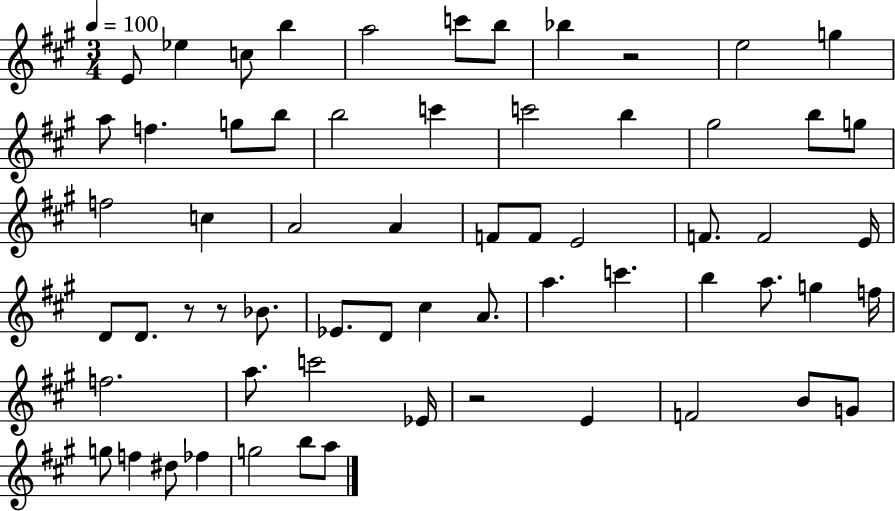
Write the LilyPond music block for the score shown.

{
  \clef treble
  \numericTimeSignature
  \time 3/4
  \key a \major
  \tempo 4 = 100
  e'8 ees''4 c''8 b''4 | a''2 c'''8 b''8 | bes''4 r2 | e''2 g''4 | \break a''8 f''4. g''8 b''8 | b''2 c'''4 | c'''2 b''4 | gis''2 b''8 g''8 | \break f''2 c''4 | a'2 a'4 | f'8 f'8 e'2 | f'8. f'2 e'16 | \break d'8 d'8. r8 r8 bes'8. | ees'8. d'8 cis''4 a'8. | a''4. c'''4. | b''4 a''8. g''4 f''16 | \break f''2. | a''8. c'''2 ees'16 | r2 e'4 | f'2 b'8 g'8 | \break g''8 f''4 dis''8 fes''4 | g''2 b''8 a''8 | \bar "|."
}